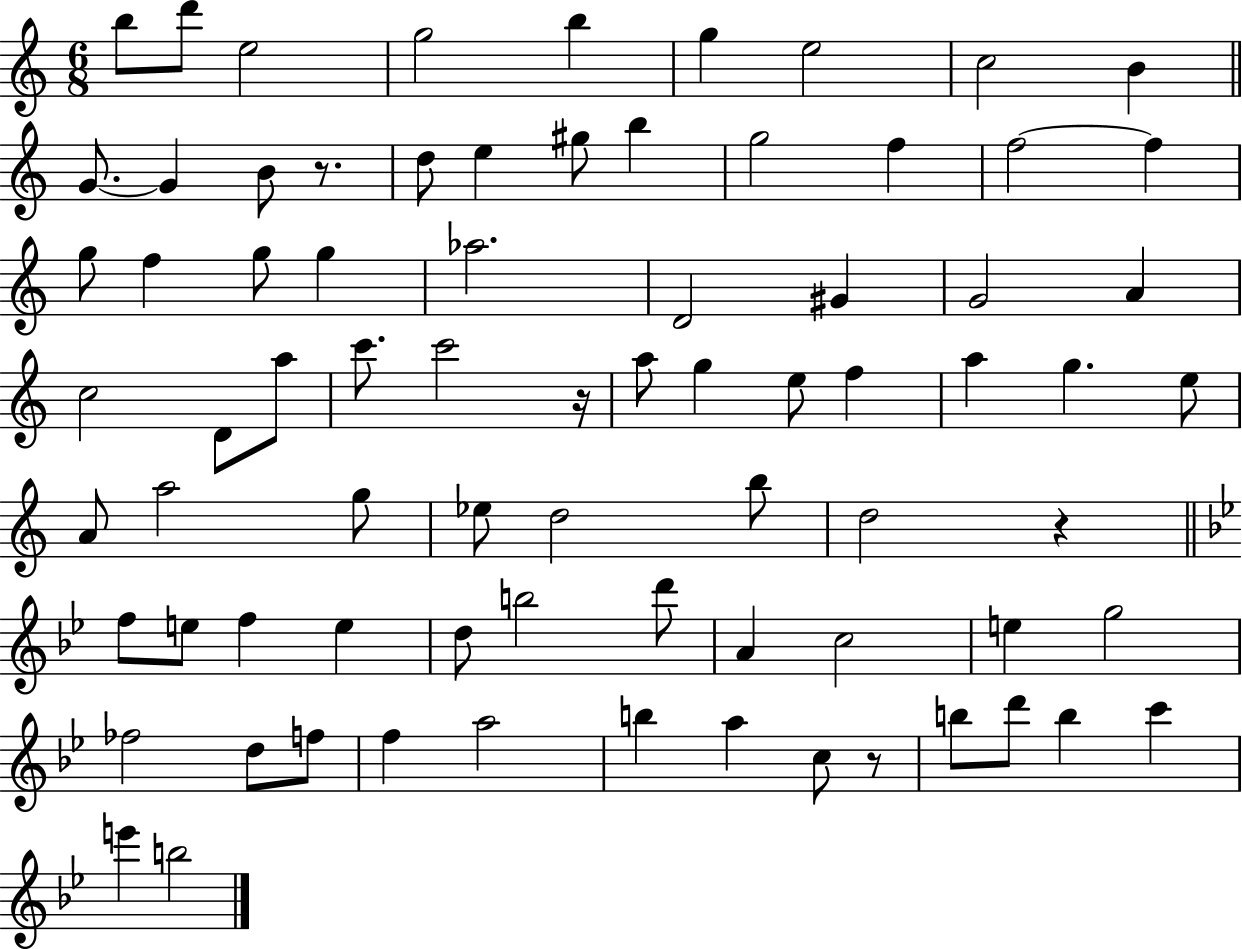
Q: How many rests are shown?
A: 4